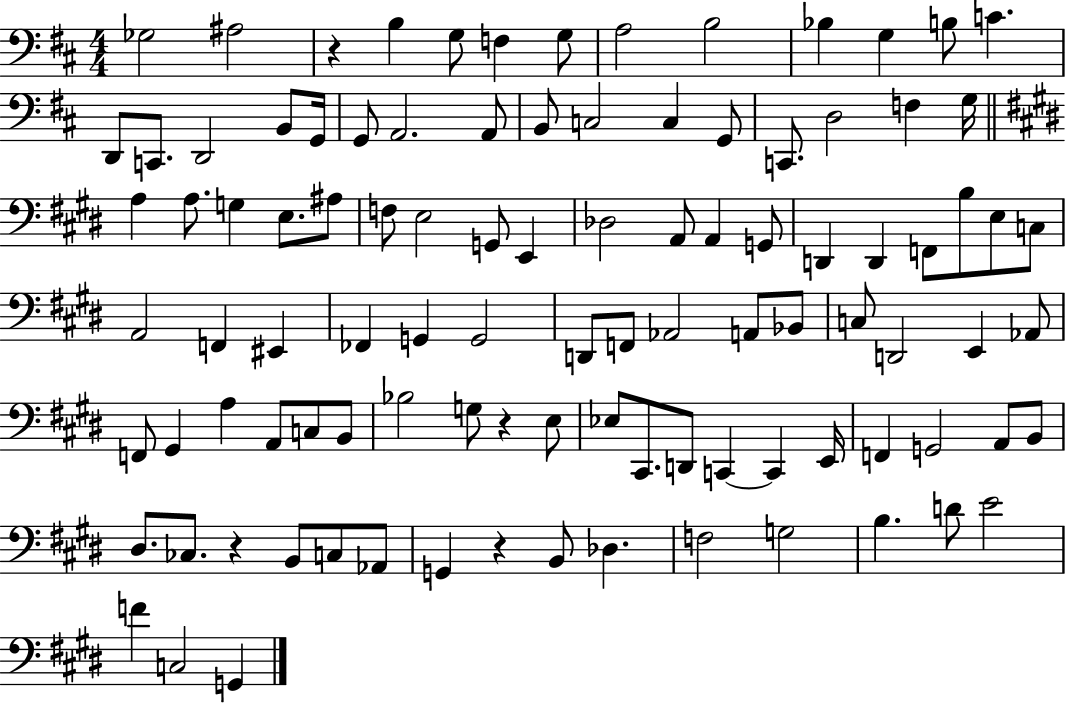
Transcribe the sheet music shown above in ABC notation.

X:1
T:
M:4/4
L:1/8
K:D clef=bass
_G,4 ^A,4 | z2 B,2 G, =F,2 G, | A,4 B,4 | _B,2 G,2 =B, =C3 |
D,, =C,,3/2 D,,4 B,, G,,/2 | G,, A,,6 A,, | B,, =C,4 =C,2 G,, | =C,,3/2 D,4 =F,2 G,/2 ||
K:E clef=bass
A,2 A,3/2 =G,2 E,3/2 ^A, | =F, E,4 =G,, E,,2 | _D,4 A,, A,,2 =G,, | =D,,2 =D,,2 =F,, B, E, =C, |
A,,4 =F,,2 ^E,,2 | _F,,2 =G,,2 =G,,4 | =D,, =F,, _A,,4 =A,, _B,, | =C, =D,,4 E,,2 _A,, |
=F,, G,,2 A,2 A,, =C, B,, | _B,4 =G, z2 E, | _E, C,,3/2 =D,, =C,,2- =C,,2 =E,,/2 | =F,,2 =G,,4 A,, B,, |
D,3/2 _C,3/2 z2 B,, =C, _A,, | =G,,2 z2 B,, _D,3 | =F,4 =G,4 | B,3 =D E4 |
=F2 =C,4 =G,,2 |]